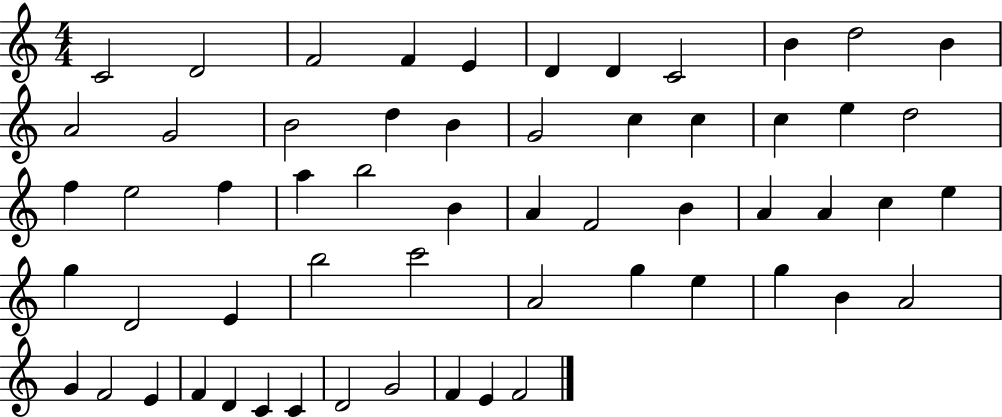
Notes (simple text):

C4/h D4/h F4/h F4/q E4/q D4/q D4/q C4/h B4/q D5/h B4/q A4/h G4/h B4/h D5/q B4/q G4/h C5/q C5/q C5/q E5/q D5/h F5/q E5/h F5/q A5/q B5/h B4/q A4/q F4/h B4/q A4/q A4/q C5/q E5/q G5/q D4/h E4/q B5/h C6/h A4/h G5/q E5/q G5/q B4/q A4/h G4/q F4/h E4/q F4/q D4/q C4/q C4/q D4/h G4/h F4/q E4/q F4/h